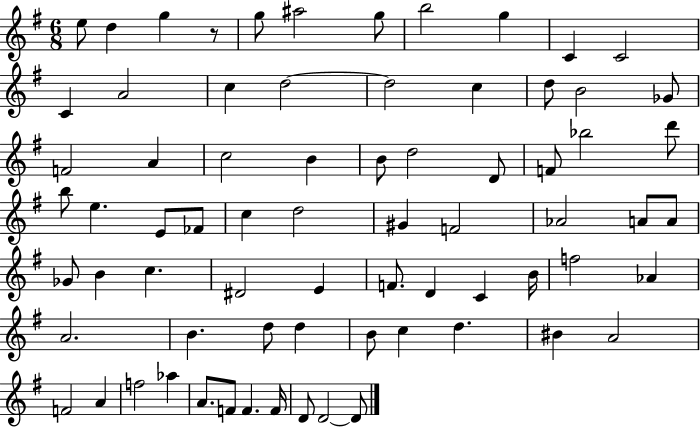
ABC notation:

X:1
T:
M:6/8
L:1/8
K:G
e d2 g2 z | g ^a4 g | b4 g2 | C2 C4 |
C2 A4 | c2 d4- | d4 c2 | d B4 _G |
=F4 A2 | c4 B2 | B d4 D | =F _b4 d' |
b e3 E _F | c2 d4 | ^G2 =F4 | _A4 =A =A |
_G B2 c3 | ^D4 E2 | =F3/2 D2 C2 B/2 | =f4 _A2 |
A6 | B3 d d2 | B c2 d3 | ^B2 A4 |
=F4 A2 | =f4 _a2 | A3/2 =F =F3 =F/2 | D D4- D |]